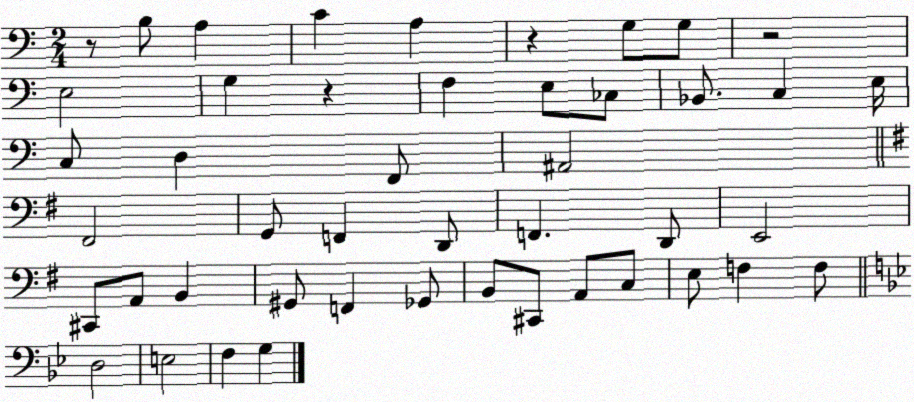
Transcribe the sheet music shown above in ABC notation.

X:1
T:
M:2/4
L:1/8
K:C clef=bass
z B, A,2 | C2 A,2 | z2 G, G, | z4 |
E,4 | G,2 z2 | F,2 E, _C, | _B,,3/2 C,2 E,/2 |
C, D,2 F,, | ^A,,4 ||
K:Em clef=bass
F,,4 | G,, =F,,2 D,, | =F,,3 D,, | E,,4 |
^C,, A,, B,,2 | ^G,, =F,,2 _G,, | B,, ^C,, A,, =C, | E, =F,2 =F, ||
K:Bb clef=bass
D,4 | =E,4 | F,2 G,2 |]